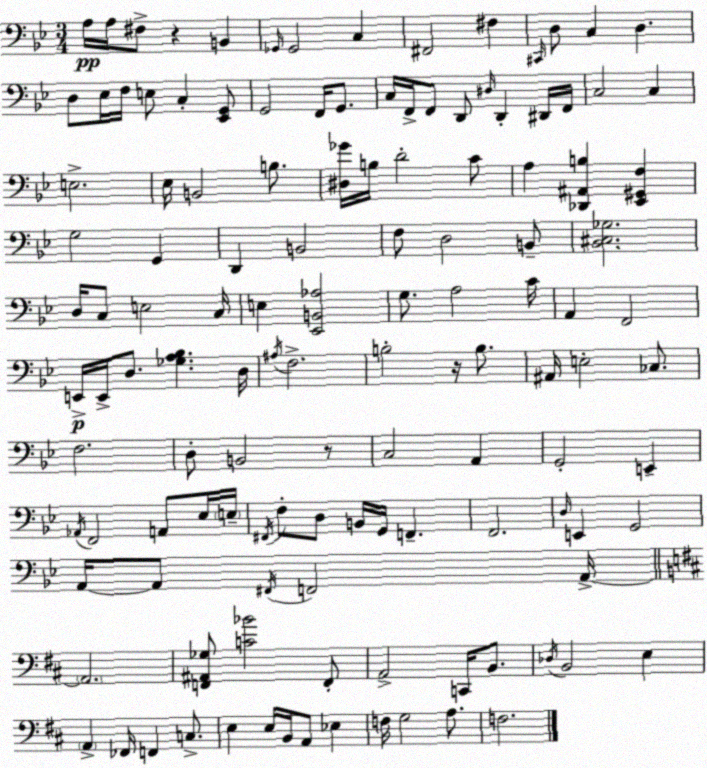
X:1
T:
M:3/4
L:1/8
K:Bb clef=bass
!pp!A,/2 A,/2 !accent!^F, z2 =B,,2 | {_G,,/2} _G,,4 C,2 | ^F,,4 ^F,2 | {^C,,/2} D, =C,2 D,3 |
D, E,/2 F,/2 =E, .C,2 [_E,,G,,] | G,,4 F,,/2 G,,3/2 | C,/2 !accent!F,,/2 F,, D,, {^D,/2} .=D,,2 ^D,,/2 F,,/2 | C,4 C,2 |
!accent!=E,6 | E,/2 =B,,4 =B,3/2 | [^D,_G]/2 =B,/2 .=D4 C | A,2 [_D,,^A,,=B,]2 [E,,^G,,F,]2 |
G,4 G,,2 | D,,2 =B,,4 | F, D,4 !tenuto!=B,, | [B,,^C,_G,]6 |
D,/2 C, =E,4 C,/2 | =E,2 [_E,,=B,,_A,]4 | G,3/2 A,4 C/2 | A,,2 F,,4 |
!p!!accent!=E,,/2 !accent!=E,,/2 D,3/2 [_G,A,B,]3 D,/2 | {/^A,/2} !accent!F,6 | .=B,4 z/2 =B,3/2 | ^A,,/2 .=E,4 _C,3/2 |
F,6 | .D, =B,,4 z | C,4 A,,2 | .G,,4 !tenuto!=E,,2 |
{/_A,,/2} F,,4 =A,, E,/2 !tenuto!=E,/2 | {/^F,,/2} .=F, D, =B,,/2 G,,/2 !tenuto!=F,,3 | F,,6 | {D,/2} =E,,2 G,,4 |
A,,/2- A,, {/^F,,/2} =F,,4 !accent!A,,/2- ||
K:Bm clef=bass
A,,6 | [=F,,^A,,_G,] [=C_B]4 .=F,, | !accent!A,,4 =C,,/2 B,,3/2 | {/_D,/2} B,,4 E,2 |
!accent!A,,2 _F,,/2 =F,,2 !accent!=C,3/2 | E,2 E,/2 B,,/2 A,, _E,2 | =F,/2 G,4 A,3/2 | =F,6 |]